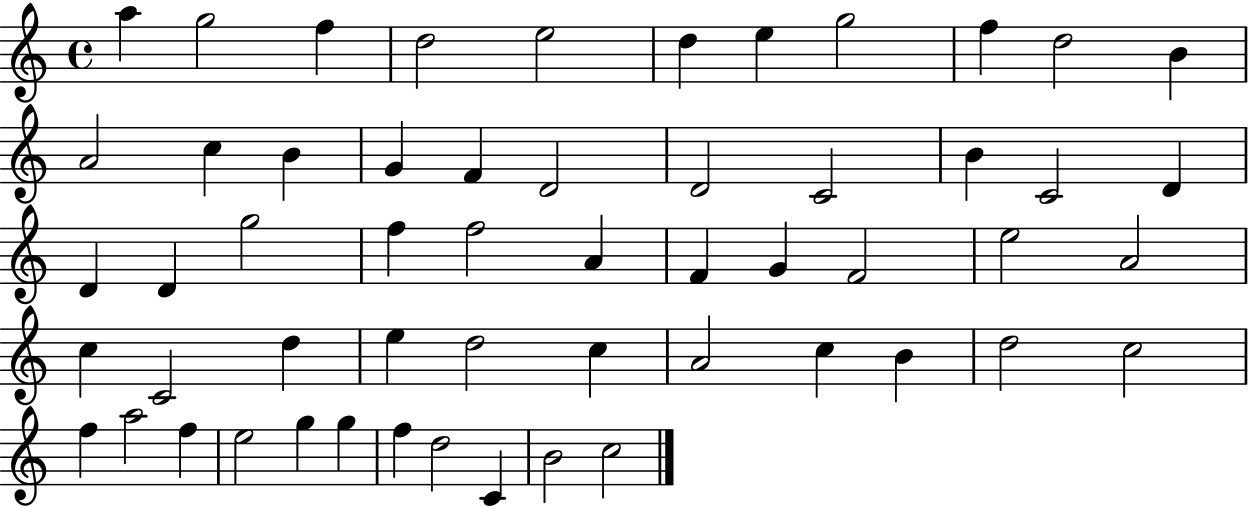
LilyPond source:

{
  \clef treble
  \time 4/4
  \defaultTimeSignature
  \key c \major
  a''4 g''2 f''4 | d''2 e''2 | d''4 e''4 g''2 | f''4 d''2 b'4 | \break a'2 c''4 b'4 | g'4 f'4 d'2 | d'2 c'2 | b'4 c'2 d'4 | \break d'4 d'4 g''2 | f''4 f''2 a'4 | f'4 g'4 f'2 | e''2 a'2 | \break c''4 c'2 d''4 | e''4 d''2 c''4 | a'2 c''4 b'4 | d''2 c''2 | \break f''4 a''2 f''4 | e''2 g''4 g''4 | f''4 d''2 c'4 | b'2 c''2 | \break \bar "|."
}